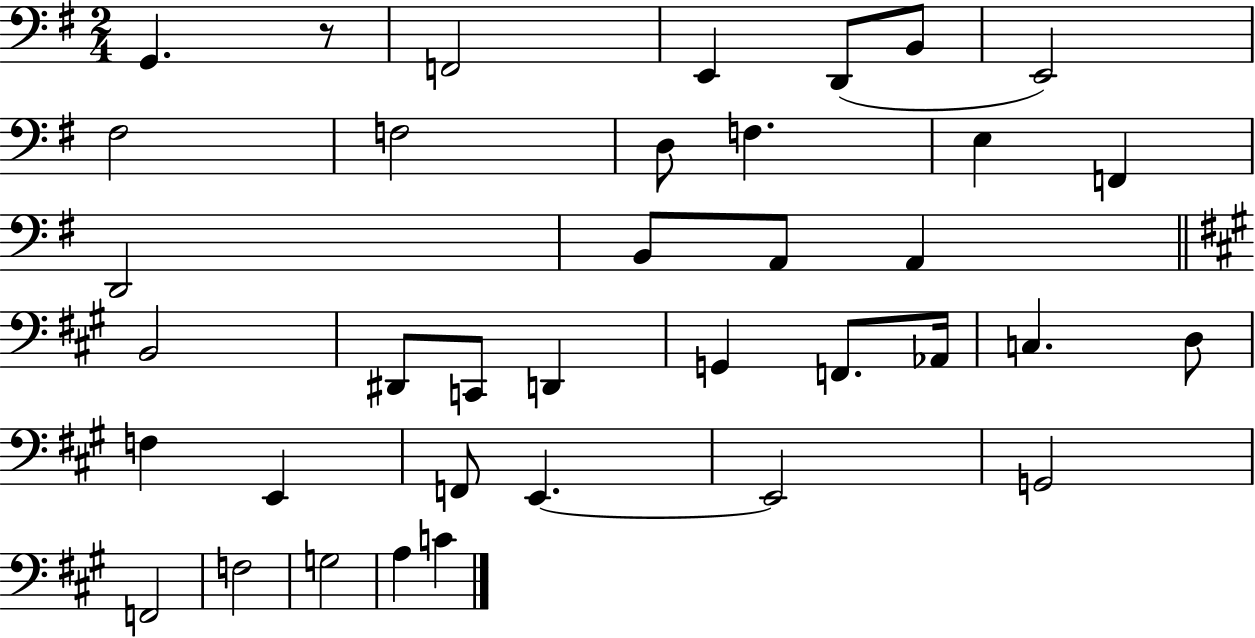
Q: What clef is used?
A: bass